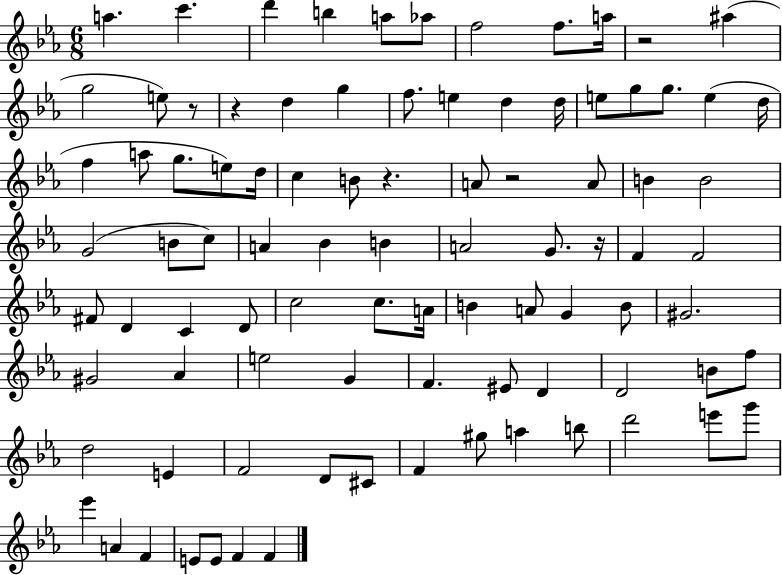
X:1
T:
M:6/8
L:1/8
K:Eb
=a3 c'3 | d'2 =b2 =a _a | f4 f3/2 =a/2 | z4 (^a2 |
g4 =e) z | z2 d2 g2 | f3/2 =e2 d2 d/2 | =e g g3/2 (=e2 d/2 |
f2 =a g3/2 =e) d/2 | c2 =B z3 | =A z4 =A | =B2 =B4 |
(G4 =B c) | =A2 B2 =B2 | =A4 G3/2 z/2 | F2 F4 |
^F D2 C2 D | c4 c3/2 =A/2 | =B2 =A G2 =B | ^G6 |
^G4 A2 | =e4 G2 | F3 ^E D2 | D4 =B f |
d4 =E2 | F4 D ^C | F2 ^g =a2 =b | d'4 =e' g' |
e'2 =A2 F2 | =E =E F2 F2 |]